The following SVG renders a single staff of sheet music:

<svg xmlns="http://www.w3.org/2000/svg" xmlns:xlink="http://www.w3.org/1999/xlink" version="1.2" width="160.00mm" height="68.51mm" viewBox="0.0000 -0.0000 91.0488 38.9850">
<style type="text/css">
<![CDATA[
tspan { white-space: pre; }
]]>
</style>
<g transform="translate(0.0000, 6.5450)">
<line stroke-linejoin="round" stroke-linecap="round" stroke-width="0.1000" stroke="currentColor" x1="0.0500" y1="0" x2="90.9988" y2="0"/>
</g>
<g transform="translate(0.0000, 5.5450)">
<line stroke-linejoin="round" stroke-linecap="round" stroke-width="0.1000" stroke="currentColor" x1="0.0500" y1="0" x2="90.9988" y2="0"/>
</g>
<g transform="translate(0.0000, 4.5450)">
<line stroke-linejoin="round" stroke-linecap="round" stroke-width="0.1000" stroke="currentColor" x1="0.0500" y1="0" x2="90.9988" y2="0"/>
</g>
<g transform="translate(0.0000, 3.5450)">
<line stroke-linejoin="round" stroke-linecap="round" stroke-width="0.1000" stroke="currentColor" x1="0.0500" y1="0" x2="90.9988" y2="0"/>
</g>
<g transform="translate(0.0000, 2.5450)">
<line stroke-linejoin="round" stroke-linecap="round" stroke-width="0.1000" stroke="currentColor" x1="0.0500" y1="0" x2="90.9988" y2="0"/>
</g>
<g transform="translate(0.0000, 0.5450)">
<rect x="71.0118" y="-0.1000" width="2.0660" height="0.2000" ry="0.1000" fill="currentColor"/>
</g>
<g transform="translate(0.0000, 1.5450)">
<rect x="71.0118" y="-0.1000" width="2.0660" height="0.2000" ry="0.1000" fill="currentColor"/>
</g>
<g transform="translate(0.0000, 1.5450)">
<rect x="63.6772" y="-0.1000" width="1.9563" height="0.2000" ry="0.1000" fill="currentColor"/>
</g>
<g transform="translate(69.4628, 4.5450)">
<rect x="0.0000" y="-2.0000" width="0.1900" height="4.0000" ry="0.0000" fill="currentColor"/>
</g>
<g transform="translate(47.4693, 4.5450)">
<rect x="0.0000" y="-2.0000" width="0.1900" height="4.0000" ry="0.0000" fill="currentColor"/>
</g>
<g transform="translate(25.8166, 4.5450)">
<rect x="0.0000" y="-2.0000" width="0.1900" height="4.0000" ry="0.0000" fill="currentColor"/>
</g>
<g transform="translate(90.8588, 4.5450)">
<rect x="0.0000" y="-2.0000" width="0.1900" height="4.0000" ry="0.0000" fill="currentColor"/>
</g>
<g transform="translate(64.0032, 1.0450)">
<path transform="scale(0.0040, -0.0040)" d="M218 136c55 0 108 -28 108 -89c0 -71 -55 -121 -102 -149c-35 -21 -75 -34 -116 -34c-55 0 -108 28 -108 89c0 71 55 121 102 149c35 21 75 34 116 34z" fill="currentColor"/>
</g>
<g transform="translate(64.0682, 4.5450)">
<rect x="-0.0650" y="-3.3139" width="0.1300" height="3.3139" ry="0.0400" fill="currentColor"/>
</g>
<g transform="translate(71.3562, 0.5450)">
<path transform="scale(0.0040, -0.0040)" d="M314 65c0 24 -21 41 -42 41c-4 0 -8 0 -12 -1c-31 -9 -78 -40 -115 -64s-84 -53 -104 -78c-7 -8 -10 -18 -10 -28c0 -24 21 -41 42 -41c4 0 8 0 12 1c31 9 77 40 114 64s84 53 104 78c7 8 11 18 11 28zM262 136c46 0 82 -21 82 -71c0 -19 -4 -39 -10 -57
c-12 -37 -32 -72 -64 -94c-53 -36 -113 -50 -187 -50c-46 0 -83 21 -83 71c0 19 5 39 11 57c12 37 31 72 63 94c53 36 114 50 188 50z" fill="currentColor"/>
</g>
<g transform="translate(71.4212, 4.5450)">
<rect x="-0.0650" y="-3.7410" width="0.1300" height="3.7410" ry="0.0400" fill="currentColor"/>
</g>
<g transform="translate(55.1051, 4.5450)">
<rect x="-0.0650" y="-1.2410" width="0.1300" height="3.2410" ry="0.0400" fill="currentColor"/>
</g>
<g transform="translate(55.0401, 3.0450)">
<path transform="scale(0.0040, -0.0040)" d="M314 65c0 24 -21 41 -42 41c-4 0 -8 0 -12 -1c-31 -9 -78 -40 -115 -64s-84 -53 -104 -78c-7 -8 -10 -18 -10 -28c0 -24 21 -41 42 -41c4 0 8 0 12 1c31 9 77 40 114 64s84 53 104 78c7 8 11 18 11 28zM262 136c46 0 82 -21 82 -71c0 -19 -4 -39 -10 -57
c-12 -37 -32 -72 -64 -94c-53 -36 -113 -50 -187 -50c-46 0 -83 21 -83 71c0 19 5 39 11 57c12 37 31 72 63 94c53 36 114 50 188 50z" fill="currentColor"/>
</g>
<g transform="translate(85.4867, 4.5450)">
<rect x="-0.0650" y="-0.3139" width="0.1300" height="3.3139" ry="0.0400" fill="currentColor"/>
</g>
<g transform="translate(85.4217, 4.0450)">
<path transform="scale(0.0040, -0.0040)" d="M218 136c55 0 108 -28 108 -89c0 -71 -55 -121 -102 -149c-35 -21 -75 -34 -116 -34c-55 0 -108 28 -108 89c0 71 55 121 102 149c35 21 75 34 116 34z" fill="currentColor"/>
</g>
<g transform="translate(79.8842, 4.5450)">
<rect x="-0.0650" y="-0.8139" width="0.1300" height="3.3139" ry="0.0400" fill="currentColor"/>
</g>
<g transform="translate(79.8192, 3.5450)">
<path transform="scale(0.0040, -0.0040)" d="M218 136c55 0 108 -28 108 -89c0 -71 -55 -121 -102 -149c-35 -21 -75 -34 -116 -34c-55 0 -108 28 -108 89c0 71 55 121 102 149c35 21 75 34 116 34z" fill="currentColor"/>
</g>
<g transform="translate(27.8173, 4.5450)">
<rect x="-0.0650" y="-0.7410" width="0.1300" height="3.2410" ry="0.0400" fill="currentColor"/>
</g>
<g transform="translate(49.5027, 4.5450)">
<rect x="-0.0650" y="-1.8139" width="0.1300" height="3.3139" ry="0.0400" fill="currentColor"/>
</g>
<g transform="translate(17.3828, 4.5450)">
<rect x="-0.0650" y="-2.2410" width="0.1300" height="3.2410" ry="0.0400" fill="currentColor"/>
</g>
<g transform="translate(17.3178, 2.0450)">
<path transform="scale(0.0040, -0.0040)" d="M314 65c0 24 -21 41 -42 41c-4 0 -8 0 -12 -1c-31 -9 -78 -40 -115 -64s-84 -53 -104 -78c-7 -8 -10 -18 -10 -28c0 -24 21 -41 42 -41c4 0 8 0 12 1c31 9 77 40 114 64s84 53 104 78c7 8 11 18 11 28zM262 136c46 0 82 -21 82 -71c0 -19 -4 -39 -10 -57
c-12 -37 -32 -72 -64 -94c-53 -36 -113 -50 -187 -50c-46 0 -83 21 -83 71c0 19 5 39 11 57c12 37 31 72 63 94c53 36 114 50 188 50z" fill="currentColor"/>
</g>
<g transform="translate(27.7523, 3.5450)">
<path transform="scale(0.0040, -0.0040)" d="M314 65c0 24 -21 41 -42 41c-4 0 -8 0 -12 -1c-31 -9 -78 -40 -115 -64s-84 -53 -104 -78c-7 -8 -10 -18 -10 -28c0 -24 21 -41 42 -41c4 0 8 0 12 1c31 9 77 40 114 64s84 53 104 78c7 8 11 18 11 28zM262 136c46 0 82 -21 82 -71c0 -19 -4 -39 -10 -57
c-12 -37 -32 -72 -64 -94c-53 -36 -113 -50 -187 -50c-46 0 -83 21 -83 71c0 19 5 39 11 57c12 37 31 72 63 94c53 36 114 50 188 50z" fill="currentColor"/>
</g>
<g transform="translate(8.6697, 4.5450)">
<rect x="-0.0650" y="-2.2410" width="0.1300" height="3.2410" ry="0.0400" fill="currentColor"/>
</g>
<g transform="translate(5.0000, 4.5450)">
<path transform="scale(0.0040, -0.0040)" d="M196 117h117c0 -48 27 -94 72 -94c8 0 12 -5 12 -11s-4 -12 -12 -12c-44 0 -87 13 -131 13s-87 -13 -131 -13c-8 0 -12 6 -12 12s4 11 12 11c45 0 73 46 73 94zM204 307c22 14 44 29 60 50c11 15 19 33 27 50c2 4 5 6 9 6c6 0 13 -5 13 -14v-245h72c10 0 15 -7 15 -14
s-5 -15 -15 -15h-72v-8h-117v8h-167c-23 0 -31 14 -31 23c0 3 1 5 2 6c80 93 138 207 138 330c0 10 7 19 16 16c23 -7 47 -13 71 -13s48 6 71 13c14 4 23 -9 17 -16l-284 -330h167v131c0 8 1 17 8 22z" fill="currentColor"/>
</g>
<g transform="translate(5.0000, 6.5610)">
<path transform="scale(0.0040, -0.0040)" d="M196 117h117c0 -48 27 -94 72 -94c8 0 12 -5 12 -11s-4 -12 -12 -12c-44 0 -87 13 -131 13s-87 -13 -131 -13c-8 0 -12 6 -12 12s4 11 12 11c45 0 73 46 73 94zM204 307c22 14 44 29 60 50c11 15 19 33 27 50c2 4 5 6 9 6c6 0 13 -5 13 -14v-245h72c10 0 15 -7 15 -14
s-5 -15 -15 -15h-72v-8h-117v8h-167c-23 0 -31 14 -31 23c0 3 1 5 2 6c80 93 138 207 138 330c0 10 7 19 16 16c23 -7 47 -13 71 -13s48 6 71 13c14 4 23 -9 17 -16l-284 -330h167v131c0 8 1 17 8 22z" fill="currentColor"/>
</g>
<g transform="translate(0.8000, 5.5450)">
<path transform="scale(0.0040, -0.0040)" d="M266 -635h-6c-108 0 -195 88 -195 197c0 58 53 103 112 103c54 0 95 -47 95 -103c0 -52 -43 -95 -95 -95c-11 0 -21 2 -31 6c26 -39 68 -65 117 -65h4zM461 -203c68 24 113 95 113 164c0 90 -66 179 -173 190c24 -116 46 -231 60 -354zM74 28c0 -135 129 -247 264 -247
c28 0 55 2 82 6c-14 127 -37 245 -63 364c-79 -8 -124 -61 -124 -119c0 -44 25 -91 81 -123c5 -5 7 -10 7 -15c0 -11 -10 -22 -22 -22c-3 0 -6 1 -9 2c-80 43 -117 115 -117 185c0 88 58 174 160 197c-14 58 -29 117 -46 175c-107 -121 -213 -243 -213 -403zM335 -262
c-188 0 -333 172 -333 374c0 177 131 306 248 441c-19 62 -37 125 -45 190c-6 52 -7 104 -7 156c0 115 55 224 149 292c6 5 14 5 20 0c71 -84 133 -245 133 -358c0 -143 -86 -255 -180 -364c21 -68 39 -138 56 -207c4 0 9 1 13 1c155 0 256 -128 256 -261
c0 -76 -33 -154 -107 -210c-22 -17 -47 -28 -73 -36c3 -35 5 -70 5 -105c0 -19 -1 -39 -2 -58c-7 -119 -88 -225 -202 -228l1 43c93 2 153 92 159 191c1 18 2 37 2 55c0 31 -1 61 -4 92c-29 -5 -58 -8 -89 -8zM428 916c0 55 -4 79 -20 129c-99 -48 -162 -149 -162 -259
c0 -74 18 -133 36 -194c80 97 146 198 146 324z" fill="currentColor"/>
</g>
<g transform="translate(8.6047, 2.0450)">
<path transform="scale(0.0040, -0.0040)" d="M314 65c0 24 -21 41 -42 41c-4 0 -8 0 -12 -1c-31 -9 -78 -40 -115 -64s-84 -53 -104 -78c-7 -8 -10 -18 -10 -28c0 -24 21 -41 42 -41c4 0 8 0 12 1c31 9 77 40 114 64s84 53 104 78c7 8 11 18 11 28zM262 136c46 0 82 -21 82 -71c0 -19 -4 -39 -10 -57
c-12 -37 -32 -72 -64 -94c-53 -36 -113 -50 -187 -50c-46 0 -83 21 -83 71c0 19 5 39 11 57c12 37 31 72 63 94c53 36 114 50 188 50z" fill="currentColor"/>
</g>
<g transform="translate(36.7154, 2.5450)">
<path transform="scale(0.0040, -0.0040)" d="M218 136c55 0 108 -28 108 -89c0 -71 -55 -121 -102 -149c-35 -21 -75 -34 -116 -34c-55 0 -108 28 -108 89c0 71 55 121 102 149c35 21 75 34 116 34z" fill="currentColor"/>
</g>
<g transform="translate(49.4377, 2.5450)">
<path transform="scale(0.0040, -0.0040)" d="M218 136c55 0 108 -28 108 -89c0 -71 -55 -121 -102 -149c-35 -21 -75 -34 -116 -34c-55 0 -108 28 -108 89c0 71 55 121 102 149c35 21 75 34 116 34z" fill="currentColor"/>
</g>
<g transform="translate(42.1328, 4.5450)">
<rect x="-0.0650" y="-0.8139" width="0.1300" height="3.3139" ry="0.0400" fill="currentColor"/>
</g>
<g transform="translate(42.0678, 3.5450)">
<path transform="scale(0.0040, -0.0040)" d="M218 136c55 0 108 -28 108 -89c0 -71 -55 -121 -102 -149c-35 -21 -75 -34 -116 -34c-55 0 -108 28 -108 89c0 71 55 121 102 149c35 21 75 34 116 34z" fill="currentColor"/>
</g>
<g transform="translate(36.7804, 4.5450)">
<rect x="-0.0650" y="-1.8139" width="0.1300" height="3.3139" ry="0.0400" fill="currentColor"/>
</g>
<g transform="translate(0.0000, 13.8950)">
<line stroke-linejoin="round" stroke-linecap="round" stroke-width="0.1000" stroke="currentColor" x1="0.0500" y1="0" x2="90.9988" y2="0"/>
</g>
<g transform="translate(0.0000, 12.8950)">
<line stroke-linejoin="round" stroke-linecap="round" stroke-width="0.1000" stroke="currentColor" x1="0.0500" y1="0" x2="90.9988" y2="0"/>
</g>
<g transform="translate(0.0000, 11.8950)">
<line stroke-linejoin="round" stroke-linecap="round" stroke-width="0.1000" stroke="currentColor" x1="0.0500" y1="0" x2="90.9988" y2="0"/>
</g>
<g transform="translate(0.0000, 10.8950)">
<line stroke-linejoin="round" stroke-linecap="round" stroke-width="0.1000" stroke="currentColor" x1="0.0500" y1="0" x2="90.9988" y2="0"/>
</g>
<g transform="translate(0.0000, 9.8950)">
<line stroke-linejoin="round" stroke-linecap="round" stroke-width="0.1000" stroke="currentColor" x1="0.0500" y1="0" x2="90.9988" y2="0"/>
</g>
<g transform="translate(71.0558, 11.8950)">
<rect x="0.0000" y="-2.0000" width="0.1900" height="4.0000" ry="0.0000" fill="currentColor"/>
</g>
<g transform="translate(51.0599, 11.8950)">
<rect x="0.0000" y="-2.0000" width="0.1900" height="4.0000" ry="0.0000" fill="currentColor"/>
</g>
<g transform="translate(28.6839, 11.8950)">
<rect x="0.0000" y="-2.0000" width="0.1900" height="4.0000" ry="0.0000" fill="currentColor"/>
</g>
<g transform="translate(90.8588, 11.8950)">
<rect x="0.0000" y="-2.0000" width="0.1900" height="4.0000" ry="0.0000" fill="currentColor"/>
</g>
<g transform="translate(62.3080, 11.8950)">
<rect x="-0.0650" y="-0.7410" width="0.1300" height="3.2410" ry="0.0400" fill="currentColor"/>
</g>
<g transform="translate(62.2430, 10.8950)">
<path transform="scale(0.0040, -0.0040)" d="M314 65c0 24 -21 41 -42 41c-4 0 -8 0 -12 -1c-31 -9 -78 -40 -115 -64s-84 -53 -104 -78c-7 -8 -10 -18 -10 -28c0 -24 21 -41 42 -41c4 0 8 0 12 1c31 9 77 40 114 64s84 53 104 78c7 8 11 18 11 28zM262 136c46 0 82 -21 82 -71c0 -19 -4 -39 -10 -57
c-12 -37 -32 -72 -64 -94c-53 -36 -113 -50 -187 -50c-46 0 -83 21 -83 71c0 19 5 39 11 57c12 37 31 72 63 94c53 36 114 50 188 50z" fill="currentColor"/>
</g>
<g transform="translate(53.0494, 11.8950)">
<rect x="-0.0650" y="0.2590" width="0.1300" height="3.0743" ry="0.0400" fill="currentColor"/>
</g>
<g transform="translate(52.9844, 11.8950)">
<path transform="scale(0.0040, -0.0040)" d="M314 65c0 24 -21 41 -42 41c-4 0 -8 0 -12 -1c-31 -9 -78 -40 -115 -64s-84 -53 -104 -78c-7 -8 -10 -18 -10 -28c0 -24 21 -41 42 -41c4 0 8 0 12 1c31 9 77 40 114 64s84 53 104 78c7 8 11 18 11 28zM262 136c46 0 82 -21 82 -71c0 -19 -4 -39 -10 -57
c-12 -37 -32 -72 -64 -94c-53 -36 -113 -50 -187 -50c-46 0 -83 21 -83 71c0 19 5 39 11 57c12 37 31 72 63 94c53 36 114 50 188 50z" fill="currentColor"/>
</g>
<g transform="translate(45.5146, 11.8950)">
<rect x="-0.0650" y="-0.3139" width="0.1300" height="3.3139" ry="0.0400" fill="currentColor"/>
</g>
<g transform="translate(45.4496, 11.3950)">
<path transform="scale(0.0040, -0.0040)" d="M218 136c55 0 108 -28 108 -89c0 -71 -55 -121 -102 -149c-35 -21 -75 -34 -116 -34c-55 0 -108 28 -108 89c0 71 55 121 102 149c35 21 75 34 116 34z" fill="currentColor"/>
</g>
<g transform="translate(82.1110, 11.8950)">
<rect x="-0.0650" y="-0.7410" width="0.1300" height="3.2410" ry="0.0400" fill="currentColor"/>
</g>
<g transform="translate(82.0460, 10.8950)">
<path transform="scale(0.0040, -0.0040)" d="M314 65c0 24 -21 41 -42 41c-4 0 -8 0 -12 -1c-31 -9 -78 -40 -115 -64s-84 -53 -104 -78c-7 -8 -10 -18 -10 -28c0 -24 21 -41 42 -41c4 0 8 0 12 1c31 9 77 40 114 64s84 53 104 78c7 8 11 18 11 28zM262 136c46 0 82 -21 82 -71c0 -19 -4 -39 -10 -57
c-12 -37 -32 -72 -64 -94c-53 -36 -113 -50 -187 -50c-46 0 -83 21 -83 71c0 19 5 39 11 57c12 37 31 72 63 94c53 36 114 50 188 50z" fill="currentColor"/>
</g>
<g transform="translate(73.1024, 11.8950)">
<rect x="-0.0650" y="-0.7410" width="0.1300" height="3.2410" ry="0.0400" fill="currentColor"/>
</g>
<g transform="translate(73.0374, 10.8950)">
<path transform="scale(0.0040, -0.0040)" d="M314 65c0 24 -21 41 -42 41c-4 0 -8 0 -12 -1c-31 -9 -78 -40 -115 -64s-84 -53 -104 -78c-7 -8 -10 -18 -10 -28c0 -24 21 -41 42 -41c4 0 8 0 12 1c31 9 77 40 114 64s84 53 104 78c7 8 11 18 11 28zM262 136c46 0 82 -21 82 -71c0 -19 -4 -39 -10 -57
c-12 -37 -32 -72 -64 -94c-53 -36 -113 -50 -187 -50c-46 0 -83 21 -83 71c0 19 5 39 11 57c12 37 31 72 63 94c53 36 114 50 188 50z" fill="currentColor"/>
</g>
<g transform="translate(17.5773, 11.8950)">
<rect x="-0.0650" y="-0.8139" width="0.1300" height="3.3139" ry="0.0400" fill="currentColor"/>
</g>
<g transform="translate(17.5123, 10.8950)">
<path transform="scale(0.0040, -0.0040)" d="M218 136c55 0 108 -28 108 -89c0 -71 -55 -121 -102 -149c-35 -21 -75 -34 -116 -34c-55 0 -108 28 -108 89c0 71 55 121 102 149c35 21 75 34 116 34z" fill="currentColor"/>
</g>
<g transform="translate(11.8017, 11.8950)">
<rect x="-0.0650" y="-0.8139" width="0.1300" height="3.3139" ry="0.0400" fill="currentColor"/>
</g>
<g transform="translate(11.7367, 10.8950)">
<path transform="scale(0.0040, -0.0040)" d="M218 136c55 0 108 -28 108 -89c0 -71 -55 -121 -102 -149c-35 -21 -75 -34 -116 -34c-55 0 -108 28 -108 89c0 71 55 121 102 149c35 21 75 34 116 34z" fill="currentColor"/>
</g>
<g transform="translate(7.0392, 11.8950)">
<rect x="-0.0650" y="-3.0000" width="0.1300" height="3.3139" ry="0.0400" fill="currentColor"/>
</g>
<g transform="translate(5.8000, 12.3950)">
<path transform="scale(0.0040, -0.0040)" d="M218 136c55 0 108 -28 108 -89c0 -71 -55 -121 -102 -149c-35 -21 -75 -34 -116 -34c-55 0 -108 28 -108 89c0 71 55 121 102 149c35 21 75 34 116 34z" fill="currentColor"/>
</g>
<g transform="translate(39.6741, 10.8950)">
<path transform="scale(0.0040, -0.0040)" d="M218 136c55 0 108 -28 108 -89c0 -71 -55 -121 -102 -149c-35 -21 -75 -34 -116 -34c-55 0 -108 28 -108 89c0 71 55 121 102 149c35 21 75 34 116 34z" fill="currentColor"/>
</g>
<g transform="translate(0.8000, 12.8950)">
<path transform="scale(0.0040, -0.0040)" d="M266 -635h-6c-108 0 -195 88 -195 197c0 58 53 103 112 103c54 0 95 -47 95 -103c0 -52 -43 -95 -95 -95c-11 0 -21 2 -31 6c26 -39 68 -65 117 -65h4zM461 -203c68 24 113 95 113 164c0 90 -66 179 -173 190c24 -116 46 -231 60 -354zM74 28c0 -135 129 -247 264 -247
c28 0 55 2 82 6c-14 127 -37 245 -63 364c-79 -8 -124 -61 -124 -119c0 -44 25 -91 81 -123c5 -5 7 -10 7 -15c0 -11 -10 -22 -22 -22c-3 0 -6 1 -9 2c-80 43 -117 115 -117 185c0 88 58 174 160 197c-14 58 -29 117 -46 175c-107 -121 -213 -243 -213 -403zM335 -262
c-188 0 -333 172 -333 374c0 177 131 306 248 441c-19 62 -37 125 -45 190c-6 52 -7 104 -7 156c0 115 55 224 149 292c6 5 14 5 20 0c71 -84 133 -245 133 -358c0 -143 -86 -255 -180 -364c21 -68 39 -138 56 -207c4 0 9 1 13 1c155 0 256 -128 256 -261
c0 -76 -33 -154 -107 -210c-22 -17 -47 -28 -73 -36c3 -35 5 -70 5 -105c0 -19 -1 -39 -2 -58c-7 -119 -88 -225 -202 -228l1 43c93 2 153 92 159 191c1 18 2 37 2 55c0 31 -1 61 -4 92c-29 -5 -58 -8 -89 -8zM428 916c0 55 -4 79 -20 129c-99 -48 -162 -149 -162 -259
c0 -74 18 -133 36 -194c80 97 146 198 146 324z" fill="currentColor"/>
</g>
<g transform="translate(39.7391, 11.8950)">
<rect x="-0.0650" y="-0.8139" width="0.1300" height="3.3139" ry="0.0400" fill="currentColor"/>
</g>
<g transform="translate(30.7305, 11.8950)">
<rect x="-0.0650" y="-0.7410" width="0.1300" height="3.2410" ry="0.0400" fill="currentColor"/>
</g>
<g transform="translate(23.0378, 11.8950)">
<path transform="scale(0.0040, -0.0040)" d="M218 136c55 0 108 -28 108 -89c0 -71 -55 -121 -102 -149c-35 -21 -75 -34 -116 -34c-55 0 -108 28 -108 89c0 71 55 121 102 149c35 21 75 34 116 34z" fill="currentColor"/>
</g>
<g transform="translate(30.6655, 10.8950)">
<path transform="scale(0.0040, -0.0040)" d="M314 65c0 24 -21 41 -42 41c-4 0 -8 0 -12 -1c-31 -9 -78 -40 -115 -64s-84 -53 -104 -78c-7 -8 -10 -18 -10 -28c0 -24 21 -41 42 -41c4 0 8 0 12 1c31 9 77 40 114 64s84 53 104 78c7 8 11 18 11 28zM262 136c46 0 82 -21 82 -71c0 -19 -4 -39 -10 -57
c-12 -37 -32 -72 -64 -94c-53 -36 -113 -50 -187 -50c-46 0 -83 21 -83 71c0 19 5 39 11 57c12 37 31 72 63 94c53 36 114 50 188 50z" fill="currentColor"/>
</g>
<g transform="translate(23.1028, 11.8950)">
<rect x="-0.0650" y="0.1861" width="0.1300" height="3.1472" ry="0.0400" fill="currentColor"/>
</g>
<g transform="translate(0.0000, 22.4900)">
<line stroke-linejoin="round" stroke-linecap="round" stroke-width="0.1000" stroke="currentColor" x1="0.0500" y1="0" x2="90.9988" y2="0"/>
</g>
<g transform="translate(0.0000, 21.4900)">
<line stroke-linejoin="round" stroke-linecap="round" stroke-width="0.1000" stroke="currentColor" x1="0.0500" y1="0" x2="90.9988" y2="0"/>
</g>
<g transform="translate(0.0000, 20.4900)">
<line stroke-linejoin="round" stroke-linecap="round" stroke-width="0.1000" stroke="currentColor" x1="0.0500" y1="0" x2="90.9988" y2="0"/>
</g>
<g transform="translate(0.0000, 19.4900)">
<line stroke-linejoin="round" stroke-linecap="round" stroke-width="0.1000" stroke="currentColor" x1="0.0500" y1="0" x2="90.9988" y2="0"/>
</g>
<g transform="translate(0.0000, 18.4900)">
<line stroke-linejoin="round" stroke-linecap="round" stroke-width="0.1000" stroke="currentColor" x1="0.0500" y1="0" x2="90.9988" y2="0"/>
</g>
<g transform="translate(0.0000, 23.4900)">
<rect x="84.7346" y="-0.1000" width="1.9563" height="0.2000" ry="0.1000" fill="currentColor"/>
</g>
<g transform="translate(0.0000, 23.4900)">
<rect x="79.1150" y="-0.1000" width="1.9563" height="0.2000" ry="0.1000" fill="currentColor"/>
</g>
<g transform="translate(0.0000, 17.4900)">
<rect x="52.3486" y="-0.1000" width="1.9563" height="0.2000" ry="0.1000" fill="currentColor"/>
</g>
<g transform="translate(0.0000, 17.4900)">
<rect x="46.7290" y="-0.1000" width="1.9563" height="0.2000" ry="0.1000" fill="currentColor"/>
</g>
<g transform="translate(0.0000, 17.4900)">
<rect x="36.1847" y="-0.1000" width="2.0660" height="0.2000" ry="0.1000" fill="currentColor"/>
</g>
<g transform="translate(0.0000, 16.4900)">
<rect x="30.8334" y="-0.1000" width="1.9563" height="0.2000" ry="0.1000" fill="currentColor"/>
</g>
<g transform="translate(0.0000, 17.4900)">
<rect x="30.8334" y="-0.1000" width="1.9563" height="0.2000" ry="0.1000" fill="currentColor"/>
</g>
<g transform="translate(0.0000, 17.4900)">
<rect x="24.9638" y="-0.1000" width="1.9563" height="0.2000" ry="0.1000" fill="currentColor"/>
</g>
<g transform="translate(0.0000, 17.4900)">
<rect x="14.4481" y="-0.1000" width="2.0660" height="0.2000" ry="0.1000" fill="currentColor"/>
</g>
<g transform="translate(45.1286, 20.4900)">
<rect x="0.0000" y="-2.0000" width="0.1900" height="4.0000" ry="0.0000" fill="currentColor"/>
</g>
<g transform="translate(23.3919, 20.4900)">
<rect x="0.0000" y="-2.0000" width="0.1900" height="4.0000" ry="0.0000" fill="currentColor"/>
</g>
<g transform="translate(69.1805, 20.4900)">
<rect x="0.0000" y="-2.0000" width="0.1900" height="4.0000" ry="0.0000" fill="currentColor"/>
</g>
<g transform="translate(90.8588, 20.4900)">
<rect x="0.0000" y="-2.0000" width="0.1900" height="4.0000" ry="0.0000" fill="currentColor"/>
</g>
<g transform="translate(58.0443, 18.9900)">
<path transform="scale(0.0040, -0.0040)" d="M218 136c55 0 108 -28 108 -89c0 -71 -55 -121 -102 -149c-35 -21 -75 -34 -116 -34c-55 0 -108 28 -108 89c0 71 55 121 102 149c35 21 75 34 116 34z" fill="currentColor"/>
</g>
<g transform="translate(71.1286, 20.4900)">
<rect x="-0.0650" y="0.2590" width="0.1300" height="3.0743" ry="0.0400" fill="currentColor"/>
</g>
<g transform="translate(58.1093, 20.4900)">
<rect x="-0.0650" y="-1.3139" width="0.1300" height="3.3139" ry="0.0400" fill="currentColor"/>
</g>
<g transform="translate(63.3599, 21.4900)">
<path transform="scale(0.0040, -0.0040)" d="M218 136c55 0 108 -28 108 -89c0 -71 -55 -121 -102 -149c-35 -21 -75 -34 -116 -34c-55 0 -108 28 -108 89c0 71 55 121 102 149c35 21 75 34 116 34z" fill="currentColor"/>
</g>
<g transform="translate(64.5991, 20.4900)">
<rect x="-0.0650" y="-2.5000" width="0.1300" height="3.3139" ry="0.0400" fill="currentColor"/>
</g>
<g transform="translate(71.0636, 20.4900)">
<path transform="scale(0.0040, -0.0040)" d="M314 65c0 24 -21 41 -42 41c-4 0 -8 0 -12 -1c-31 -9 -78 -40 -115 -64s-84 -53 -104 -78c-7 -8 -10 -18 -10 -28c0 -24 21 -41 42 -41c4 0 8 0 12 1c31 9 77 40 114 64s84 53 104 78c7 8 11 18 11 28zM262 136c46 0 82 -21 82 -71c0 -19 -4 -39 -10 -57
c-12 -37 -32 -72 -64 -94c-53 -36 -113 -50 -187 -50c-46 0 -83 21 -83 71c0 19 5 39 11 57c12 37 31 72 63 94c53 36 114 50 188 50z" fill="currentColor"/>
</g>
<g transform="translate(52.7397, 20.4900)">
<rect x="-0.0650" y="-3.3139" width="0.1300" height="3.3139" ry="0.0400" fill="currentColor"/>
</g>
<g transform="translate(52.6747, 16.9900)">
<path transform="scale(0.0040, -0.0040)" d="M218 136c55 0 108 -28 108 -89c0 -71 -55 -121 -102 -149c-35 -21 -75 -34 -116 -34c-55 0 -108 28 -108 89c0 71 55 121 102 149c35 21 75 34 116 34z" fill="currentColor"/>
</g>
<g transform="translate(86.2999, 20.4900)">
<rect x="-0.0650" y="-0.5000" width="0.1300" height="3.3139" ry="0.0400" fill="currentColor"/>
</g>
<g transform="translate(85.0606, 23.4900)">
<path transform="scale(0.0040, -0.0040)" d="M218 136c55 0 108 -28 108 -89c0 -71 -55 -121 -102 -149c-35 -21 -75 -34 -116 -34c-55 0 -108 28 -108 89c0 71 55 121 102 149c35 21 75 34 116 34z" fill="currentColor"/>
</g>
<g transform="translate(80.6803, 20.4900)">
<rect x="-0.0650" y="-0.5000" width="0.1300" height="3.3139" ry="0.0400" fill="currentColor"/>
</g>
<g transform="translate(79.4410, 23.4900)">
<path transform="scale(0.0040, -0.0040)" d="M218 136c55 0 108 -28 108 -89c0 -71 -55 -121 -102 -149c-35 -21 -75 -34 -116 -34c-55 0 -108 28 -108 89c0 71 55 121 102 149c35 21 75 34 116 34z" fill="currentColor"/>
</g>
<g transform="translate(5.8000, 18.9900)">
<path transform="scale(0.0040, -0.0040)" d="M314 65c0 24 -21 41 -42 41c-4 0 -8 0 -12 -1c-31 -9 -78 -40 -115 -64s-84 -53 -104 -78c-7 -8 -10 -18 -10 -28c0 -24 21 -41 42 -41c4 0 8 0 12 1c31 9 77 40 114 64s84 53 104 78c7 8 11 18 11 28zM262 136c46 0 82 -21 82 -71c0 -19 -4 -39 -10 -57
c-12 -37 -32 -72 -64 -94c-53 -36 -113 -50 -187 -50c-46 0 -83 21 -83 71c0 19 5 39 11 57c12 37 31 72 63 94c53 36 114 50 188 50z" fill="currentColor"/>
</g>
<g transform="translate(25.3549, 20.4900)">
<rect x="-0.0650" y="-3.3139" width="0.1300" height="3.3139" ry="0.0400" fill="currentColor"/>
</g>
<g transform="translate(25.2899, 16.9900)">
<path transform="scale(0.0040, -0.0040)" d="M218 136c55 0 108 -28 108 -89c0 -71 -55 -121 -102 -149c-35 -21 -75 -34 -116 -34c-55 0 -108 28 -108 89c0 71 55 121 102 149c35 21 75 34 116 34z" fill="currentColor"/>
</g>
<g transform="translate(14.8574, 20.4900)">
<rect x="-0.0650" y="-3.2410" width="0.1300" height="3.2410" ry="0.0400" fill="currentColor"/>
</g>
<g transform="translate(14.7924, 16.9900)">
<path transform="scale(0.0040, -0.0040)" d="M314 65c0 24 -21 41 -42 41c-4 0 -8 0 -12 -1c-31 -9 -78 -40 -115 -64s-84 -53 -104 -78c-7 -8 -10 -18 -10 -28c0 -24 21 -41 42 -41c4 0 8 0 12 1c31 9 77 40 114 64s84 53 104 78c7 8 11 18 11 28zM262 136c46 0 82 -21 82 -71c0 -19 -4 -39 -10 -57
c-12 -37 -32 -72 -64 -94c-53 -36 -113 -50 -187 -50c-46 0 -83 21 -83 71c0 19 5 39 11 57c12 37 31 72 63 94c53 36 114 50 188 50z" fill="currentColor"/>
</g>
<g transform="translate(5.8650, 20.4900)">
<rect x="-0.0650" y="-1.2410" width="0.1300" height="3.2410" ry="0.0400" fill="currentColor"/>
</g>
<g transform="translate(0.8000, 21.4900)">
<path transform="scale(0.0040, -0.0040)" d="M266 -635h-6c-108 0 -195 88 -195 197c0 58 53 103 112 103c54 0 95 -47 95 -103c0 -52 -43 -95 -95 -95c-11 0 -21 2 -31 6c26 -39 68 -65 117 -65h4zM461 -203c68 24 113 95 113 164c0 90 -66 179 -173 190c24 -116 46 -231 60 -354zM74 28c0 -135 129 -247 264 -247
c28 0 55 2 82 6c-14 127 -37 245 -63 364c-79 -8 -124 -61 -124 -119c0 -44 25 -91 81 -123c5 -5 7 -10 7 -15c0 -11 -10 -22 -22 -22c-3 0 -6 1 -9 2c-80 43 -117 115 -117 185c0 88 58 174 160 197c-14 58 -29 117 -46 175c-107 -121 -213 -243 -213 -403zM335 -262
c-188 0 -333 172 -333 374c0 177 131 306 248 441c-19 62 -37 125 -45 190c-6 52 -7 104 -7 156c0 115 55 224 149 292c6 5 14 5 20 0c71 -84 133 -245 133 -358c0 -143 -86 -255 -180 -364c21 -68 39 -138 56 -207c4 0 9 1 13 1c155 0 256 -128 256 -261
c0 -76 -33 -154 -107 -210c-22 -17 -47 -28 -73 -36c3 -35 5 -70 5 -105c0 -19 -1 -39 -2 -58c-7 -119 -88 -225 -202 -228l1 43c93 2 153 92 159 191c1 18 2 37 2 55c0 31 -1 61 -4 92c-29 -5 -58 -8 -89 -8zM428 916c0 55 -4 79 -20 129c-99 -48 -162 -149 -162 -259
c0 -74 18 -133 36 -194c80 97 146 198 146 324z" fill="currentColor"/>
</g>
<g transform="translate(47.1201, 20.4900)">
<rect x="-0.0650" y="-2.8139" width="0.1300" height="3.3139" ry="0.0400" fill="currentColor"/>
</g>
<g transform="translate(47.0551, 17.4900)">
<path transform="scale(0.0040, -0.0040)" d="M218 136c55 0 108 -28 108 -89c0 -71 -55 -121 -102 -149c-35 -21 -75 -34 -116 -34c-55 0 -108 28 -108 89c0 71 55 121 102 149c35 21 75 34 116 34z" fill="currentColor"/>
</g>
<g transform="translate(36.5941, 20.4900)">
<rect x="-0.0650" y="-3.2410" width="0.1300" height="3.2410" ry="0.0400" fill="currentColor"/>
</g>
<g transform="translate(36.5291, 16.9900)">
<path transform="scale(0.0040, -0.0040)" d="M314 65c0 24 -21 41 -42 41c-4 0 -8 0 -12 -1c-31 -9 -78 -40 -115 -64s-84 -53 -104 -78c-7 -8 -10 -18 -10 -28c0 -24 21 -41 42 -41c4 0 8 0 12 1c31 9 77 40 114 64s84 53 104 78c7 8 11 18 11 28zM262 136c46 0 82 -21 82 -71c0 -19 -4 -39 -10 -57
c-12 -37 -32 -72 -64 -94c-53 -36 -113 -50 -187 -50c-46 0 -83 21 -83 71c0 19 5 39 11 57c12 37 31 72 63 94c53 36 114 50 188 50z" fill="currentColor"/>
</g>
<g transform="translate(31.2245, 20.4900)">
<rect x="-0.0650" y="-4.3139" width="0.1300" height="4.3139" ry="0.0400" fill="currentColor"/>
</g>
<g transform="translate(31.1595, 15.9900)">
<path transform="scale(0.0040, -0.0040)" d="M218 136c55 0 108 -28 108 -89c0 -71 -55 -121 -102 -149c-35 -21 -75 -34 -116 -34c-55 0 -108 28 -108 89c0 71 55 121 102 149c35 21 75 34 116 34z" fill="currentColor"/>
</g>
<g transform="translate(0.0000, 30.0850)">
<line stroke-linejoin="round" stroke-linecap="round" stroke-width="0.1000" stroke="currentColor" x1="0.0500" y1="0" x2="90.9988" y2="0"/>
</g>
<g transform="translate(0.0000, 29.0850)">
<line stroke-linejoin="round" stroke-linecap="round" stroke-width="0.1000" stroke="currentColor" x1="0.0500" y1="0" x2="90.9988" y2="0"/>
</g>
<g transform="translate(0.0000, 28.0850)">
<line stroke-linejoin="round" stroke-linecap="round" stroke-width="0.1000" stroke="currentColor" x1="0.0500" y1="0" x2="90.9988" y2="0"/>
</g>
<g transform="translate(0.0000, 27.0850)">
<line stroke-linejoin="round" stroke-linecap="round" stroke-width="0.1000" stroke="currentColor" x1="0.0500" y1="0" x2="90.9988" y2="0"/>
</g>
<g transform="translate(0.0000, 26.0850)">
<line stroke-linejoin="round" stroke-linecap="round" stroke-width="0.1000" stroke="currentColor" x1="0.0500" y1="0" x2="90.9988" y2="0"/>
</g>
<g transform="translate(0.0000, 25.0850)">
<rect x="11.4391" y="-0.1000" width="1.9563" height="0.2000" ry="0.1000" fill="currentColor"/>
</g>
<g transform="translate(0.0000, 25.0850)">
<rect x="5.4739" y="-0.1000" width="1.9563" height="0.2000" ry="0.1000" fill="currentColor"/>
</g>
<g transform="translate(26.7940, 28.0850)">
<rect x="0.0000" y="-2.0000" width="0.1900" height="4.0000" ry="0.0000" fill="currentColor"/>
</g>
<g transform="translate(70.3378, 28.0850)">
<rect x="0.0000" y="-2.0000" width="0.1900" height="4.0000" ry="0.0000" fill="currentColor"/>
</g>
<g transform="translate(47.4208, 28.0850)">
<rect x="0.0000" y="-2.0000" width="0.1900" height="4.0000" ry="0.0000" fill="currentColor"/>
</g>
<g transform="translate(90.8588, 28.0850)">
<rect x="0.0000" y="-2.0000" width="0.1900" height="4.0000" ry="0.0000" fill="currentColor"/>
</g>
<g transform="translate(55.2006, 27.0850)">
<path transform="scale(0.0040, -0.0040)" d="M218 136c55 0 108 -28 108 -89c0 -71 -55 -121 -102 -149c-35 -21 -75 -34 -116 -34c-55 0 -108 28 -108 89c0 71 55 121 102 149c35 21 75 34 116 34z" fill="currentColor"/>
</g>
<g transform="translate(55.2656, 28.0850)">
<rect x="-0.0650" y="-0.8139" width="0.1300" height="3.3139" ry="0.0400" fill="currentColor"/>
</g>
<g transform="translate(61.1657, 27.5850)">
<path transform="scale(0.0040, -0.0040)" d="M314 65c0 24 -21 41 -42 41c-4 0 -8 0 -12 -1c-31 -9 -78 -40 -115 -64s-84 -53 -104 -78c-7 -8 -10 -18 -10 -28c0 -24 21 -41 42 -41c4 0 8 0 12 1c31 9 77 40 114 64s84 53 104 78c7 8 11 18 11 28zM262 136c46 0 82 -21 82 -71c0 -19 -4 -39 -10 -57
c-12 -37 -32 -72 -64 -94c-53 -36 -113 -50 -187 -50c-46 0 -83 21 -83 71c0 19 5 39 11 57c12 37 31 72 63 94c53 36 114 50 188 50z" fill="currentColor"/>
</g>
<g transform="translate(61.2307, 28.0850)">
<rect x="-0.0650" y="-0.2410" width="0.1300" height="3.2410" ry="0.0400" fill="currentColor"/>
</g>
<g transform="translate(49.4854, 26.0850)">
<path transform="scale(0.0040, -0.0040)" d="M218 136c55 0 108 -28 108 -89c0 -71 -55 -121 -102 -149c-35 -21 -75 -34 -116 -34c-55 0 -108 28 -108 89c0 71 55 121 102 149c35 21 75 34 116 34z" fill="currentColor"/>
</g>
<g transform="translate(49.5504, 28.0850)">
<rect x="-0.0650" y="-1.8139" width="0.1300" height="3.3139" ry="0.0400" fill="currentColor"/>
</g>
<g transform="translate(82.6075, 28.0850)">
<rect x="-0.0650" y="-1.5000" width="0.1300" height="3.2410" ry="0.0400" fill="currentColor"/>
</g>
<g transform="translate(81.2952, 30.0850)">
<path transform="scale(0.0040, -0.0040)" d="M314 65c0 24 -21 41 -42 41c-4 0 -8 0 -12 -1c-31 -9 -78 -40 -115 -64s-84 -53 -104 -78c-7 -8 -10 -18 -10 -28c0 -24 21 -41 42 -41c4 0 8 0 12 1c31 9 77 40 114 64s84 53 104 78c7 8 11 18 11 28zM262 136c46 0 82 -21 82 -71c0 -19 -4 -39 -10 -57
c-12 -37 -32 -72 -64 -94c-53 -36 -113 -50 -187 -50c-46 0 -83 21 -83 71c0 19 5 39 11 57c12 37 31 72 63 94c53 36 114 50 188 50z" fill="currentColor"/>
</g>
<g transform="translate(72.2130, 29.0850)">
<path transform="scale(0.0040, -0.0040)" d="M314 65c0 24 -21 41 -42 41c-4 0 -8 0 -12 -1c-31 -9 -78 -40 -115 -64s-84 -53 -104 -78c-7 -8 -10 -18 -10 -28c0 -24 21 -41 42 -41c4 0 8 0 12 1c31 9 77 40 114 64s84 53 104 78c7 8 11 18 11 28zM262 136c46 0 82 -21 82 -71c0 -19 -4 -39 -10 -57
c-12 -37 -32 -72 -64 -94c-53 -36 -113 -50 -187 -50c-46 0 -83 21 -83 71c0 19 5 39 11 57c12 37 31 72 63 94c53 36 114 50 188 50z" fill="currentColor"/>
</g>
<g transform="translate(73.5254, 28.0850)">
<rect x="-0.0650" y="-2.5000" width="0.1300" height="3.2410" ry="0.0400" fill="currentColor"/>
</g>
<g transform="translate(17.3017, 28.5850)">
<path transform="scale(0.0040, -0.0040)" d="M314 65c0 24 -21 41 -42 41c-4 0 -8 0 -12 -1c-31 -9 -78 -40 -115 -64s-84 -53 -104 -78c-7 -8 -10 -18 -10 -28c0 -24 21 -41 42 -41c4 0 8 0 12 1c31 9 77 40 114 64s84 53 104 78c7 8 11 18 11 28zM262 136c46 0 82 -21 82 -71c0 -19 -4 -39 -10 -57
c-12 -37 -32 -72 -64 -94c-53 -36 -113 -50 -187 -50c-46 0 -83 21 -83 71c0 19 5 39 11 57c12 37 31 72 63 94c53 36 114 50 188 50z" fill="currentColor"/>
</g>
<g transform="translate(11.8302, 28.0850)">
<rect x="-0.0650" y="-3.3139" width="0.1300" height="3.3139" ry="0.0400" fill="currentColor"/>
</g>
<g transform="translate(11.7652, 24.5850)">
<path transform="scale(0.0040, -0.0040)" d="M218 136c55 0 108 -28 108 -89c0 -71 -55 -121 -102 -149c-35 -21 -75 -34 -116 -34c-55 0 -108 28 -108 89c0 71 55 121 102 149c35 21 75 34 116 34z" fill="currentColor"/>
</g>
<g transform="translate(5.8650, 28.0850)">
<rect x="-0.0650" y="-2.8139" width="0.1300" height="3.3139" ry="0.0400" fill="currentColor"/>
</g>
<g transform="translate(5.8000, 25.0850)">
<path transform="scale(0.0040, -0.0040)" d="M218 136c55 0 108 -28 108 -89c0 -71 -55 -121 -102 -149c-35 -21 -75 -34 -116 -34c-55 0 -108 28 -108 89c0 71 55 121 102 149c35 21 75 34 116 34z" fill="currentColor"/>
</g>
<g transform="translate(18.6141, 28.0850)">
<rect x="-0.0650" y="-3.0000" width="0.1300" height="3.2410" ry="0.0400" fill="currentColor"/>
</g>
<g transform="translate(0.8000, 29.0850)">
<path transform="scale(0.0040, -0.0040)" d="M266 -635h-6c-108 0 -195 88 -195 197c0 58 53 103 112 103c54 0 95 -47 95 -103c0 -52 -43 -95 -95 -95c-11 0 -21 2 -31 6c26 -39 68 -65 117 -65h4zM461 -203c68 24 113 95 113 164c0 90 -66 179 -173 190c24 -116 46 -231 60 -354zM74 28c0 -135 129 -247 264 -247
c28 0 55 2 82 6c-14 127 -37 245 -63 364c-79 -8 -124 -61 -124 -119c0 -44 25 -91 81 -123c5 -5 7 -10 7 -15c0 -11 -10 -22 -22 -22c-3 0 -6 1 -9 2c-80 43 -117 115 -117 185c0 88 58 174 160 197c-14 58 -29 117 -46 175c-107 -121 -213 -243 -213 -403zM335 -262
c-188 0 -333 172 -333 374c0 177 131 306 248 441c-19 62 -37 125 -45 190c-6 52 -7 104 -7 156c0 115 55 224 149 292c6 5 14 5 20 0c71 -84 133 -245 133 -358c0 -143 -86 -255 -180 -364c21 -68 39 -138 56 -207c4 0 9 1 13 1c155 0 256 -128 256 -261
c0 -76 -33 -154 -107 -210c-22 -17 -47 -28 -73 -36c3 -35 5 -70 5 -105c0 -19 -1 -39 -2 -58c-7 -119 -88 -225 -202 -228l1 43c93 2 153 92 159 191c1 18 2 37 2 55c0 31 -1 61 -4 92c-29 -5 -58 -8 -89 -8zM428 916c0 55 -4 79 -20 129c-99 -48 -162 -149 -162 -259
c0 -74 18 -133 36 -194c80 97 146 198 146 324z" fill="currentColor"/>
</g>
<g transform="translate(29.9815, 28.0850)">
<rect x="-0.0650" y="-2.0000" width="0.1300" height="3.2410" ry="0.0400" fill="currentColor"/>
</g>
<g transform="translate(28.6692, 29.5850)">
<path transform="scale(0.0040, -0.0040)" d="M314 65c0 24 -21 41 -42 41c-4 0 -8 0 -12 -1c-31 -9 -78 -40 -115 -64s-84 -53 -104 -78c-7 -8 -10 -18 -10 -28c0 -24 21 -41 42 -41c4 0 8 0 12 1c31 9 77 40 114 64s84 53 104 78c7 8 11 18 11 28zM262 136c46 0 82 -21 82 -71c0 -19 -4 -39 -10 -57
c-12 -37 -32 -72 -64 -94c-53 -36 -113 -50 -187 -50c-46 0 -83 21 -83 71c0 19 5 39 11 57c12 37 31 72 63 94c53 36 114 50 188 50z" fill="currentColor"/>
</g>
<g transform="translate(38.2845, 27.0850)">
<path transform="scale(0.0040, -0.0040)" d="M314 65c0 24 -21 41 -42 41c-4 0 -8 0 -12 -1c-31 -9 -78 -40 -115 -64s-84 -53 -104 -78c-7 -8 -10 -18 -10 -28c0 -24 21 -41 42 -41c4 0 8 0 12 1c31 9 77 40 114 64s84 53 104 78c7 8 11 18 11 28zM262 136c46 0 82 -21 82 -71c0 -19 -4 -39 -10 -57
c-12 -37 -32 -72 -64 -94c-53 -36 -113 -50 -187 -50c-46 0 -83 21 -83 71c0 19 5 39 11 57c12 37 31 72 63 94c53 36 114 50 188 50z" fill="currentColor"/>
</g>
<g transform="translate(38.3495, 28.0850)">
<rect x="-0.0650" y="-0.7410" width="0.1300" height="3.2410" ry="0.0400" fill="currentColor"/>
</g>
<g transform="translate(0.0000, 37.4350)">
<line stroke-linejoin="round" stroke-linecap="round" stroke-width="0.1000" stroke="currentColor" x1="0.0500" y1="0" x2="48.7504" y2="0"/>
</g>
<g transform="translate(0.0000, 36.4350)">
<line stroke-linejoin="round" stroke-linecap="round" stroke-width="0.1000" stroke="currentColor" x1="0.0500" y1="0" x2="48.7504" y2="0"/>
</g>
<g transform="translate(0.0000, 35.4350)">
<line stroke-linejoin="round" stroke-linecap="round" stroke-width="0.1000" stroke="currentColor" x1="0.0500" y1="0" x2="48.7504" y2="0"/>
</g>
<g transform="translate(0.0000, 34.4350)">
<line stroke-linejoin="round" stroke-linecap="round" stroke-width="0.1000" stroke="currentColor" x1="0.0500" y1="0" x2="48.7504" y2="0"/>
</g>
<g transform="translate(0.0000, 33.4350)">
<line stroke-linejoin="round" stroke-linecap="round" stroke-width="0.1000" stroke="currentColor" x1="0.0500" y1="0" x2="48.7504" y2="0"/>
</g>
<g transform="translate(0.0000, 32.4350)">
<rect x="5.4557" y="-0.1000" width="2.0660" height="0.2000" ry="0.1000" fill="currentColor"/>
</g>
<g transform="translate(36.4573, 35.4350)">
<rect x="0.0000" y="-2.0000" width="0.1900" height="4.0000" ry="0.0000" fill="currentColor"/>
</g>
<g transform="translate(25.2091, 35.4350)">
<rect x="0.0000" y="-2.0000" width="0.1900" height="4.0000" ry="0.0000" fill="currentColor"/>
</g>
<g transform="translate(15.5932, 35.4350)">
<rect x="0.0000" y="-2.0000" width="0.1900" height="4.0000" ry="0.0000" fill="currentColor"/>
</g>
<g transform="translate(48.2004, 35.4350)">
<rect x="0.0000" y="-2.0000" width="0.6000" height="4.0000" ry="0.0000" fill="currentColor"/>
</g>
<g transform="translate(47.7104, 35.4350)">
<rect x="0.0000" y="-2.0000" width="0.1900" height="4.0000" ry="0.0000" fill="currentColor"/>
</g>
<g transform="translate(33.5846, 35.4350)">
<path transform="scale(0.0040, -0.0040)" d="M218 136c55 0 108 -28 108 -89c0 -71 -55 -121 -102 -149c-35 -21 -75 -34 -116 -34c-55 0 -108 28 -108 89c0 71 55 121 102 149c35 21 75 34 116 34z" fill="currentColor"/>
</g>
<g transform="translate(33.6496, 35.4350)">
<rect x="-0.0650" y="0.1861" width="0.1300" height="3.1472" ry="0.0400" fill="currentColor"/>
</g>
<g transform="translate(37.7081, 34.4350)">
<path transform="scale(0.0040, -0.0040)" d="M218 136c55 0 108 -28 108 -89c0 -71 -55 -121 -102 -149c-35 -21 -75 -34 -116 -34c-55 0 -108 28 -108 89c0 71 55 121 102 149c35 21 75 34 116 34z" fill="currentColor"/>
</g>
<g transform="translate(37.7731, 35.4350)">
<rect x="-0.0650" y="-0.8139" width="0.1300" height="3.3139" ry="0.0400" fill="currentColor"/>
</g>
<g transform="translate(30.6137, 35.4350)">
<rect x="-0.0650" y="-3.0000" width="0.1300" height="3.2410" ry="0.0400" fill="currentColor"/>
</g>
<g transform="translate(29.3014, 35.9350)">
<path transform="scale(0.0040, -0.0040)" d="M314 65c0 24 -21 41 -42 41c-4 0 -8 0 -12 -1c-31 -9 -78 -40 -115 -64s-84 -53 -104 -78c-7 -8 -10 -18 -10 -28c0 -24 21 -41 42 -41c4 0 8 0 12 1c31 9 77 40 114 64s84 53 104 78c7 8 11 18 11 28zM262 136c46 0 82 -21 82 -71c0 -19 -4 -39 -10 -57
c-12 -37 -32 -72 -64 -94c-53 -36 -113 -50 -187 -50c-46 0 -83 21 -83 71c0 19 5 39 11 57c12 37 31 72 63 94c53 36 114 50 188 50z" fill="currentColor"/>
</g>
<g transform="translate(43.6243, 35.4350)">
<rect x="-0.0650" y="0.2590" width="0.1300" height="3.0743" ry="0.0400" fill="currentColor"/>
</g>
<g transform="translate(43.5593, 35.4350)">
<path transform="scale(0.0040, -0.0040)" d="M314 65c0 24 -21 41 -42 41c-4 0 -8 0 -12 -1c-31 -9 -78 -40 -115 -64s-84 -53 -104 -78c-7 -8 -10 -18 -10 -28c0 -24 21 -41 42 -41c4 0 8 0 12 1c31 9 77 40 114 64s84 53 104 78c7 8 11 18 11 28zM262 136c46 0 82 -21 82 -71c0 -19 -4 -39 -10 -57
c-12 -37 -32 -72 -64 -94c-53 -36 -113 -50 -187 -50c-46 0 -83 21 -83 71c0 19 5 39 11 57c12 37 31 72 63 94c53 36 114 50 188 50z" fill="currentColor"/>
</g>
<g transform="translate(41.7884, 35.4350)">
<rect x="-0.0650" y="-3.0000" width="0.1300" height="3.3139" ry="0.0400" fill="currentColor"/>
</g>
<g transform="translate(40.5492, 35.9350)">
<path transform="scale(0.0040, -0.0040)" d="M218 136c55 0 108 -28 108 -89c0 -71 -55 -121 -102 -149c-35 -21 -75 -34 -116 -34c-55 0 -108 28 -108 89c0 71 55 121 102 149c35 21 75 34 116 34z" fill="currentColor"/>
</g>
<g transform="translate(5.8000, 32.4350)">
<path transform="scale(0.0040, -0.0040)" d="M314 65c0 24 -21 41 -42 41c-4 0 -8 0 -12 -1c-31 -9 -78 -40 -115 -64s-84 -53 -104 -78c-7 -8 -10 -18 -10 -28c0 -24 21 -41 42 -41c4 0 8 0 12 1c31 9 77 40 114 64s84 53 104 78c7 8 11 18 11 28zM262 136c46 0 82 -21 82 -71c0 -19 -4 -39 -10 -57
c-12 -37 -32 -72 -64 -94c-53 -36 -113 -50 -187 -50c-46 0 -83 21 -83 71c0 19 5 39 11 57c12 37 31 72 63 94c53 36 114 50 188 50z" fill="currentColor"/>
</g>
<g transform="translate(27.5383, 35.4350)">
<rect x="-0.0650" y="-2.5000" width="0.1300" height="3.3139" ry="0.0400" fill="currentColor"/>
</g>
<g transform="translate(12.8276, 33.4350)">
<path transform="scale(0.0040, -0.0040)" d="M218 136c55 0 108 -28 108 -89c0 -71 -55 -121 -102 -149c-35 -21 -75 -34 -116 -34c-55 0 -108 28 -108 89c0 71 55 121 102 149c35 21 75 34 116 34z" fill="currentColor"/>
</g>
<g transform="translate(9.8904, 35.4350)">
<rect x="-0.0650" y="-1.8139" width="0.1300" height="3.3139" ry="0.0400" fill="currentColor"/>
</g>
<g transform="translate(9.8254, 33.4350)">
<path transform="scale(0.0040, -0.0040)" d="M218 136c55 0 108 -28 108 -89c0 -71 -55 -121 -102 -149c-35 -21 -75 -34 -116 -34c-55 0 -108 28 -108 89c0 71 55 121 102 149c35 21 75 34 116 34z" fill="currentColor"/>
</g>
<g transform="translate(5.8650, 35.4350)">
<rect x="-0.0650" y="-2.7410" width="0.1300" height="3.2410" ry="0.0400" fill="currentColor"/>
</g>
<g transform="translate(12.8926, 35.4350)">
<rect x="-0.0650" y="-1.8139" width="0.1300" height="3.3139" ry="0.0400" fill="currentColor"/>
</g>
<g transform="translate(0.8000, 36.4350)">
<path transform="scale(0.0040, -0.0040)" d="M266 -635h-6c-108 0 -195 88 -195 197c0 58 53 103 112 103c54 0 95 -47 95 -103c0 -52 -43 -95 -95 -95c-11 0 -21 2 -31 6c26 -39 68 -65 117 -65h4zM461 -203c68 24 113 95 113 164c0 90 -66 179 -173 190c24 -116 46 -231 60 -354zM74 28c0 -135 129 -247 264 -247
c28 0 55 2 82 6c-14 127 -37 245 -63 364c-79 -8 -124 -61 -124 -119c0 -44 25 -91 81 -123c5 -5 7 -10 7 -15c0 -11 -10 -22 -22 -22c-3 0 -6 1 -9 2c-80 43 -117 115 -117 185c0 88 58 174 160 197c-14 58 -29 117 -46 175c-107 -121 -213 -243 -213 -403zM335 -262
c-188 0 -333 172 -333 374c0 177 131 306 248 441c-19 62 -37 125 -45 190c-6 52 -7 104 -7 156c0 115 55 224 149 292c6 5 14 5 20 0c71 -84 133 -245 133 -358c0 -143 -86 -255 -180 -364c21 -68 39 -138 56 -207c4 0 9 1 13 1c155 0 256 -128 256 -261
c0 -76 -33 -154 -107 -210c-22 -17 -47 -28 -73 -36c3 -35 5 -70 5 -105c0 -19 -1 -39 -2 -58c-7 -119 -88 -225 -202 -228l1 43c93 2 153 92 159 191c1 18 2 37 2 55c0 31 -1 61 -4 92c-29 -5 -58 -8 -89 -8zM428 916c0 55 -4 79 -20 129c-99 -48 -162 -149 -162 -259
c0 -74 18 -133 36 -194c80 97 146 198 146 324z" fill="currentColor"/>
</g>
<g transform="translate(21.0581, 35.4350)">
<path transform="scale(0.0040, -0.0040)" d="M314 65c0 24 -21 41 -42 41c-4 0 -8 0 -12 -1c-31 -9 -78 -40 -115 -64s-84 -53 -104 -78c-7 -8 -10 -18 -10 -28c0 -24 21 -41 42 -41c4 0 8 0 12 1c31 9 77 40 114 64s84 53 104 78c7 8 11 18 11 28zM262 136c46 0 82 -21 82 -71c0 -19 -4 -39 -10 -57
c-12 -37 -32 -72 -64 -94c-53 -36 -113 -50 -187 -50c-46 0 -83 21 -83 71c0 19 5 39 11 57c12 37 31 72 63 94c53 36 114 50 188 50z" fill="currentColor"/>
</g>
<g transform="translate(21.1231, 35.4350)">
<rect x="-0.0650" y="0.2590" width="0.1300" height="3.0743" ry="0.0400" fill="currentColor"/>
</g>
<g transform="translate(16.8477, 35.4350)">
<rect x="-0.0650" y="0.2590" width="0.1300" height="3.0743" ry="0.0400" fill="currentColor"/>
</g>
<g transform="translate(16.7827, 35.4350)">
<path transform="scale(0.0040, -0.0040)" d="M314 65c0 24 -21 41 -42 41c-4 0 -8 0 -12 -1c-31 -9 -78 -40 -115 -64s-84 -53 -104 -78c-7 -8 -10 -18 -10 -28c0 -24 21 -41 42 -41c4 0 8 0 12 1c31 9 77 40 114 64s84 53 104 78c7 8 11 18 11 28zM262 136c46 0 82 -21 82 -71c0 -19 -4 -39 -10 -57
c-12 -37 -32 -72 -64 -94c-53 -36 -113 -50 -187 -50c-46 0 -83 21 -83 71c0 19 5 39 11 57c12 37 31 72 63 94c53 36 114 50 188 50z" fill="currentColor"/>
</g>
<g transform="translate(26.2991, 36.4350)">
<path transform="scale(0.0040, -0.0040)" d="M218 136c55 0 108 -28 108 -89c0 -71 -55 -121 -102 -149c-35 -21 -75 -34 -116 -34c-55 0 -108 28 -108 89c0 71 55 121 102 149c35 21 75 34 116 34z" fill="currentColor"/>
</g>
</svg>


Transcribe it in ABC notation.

X:1
T:
M:4/4
L:1/8
K:C
g4 g4 | d4 f2 d2 | f2 e4 b2 | c'4 d2 c2 |
A2 d2 d2 B2 | d4 d2 c2 | B4 d4 | d4 d4 |
e4 b4 | b2 d'2 b4 | a2 b2 e2 G2 | B4 C2 C2 |
a2 b2 A4 | F4 d4 | f2 d2 c4 | G4 E4 |
a4 f2 f2 | B4 B4 | G2 A4 B2 | d2 A2 B4 |]